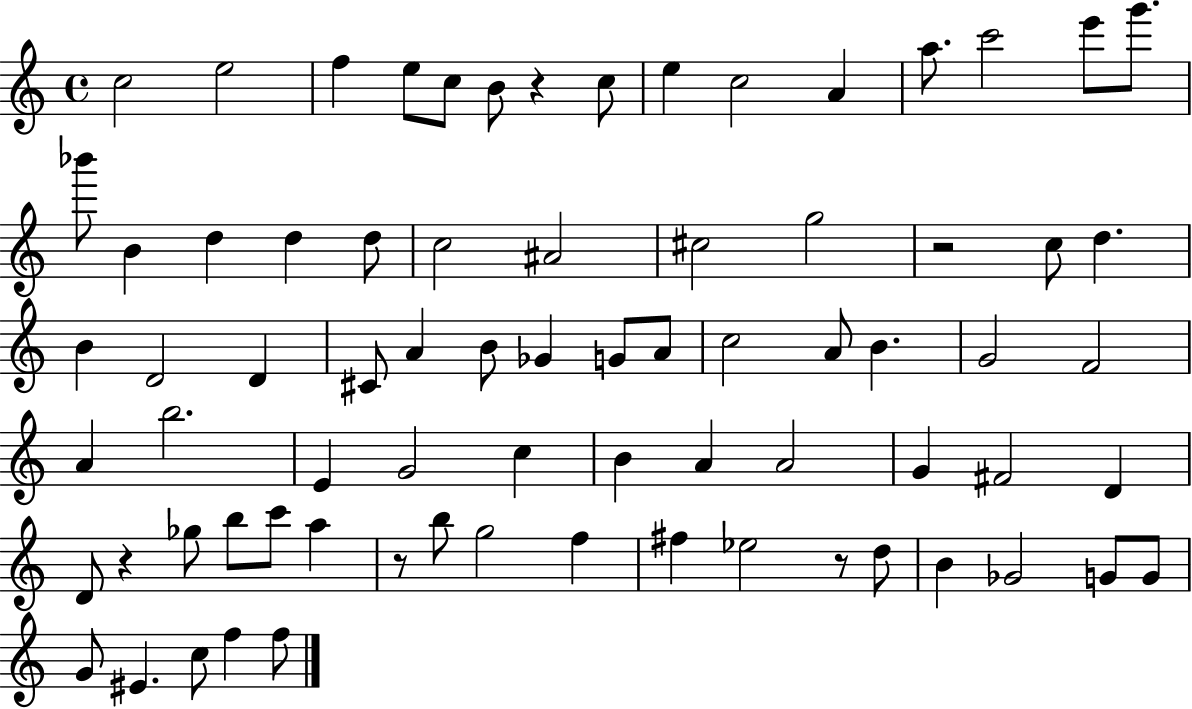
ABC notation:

X:1
T:
M:C
L:1/8
K:C
c4 e4 | f2 e c B z2 c | e2 c4 A2 | a3/2 c'4 e' g'3/2 |
_b' =B2 d2 d2 d | c4 ^A4 | ^c4 g4 | z4 c d3 |
B2 D4 D2 | ^C A2 B _G2 =G A | c4 A B3 | G4 F4 |
A2 b6 | E2 G4 c2 | B2 A2 A4 | G2 ^F4 D2 |
D z2 _g b c' a2 | z b g4 f2 | ^f2 _e4 z d | B2 _G4 =G =G |
G ^E3 c f2 f |]